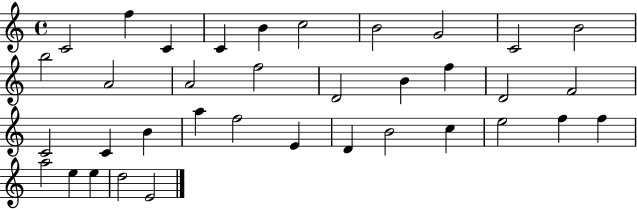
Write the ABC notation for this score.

X:1
T:
M:C
L:1/8
K:C
C4 f2 C2 | C2 B2 c4 | B4 G4 | C4 B4 |
b4 A4 | A4 f4 | D4 B2 f2 | D4 F4 |
C4 C2 B2 | a2 f4 E2 | D2 B4 c2 | e4 f2 f2 |
a4 e2 e2 | d4 E4 |]